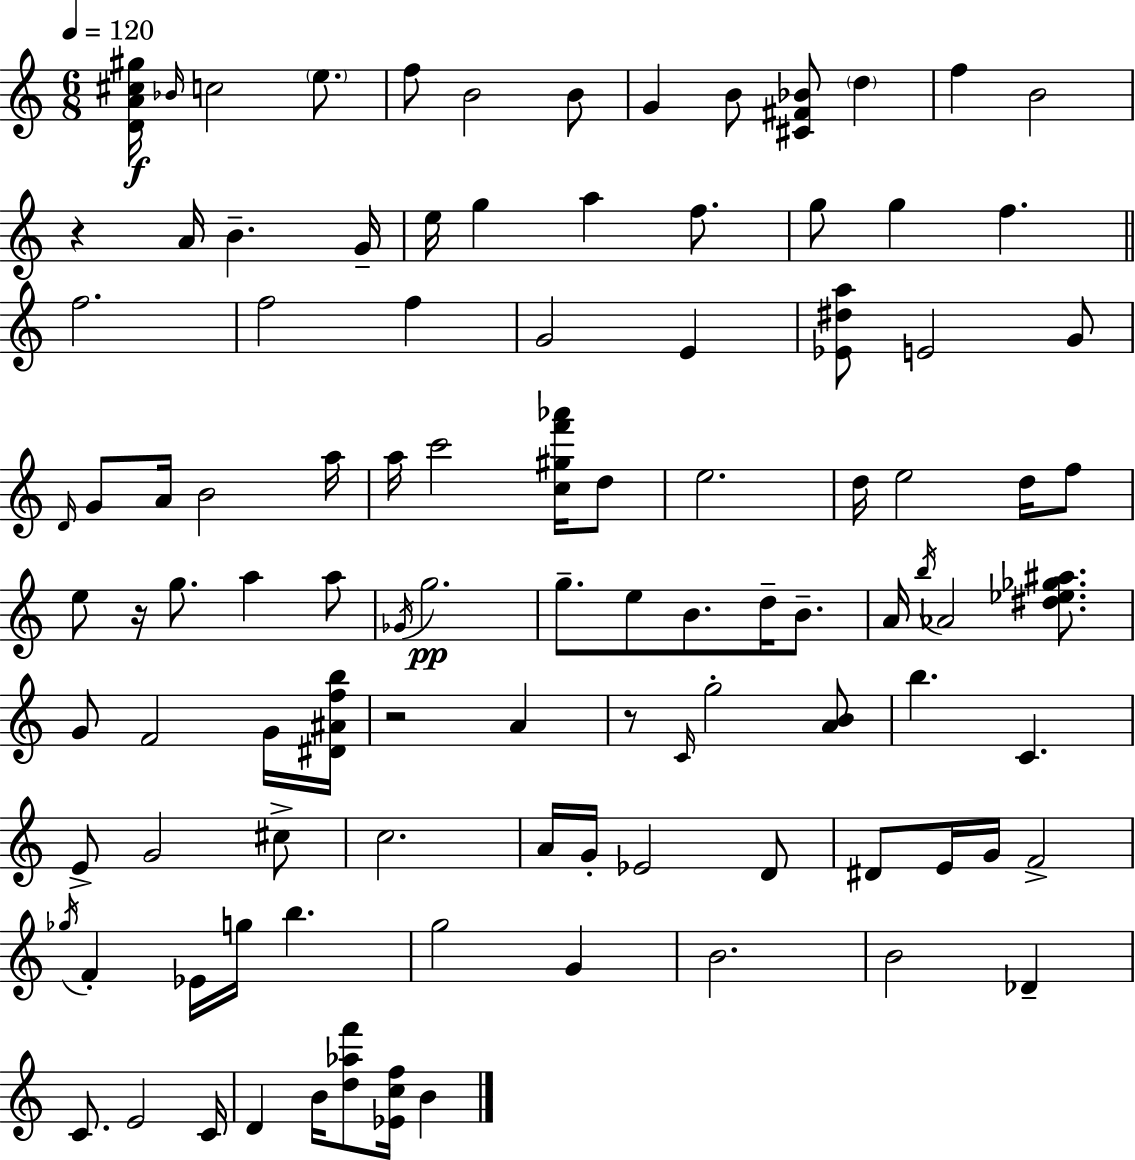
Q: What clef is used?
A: treble